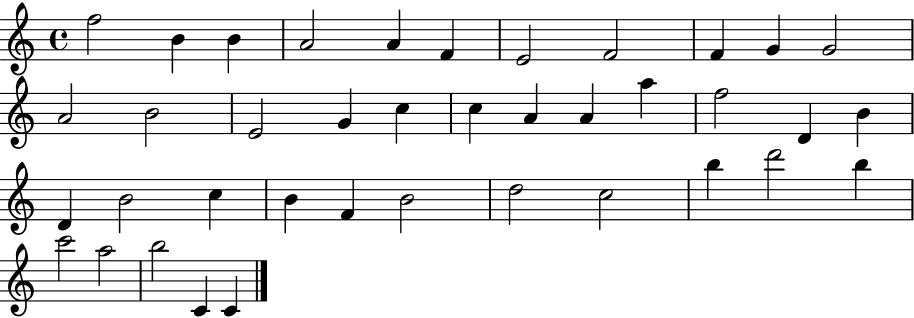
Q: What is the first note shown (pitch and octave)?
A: F5